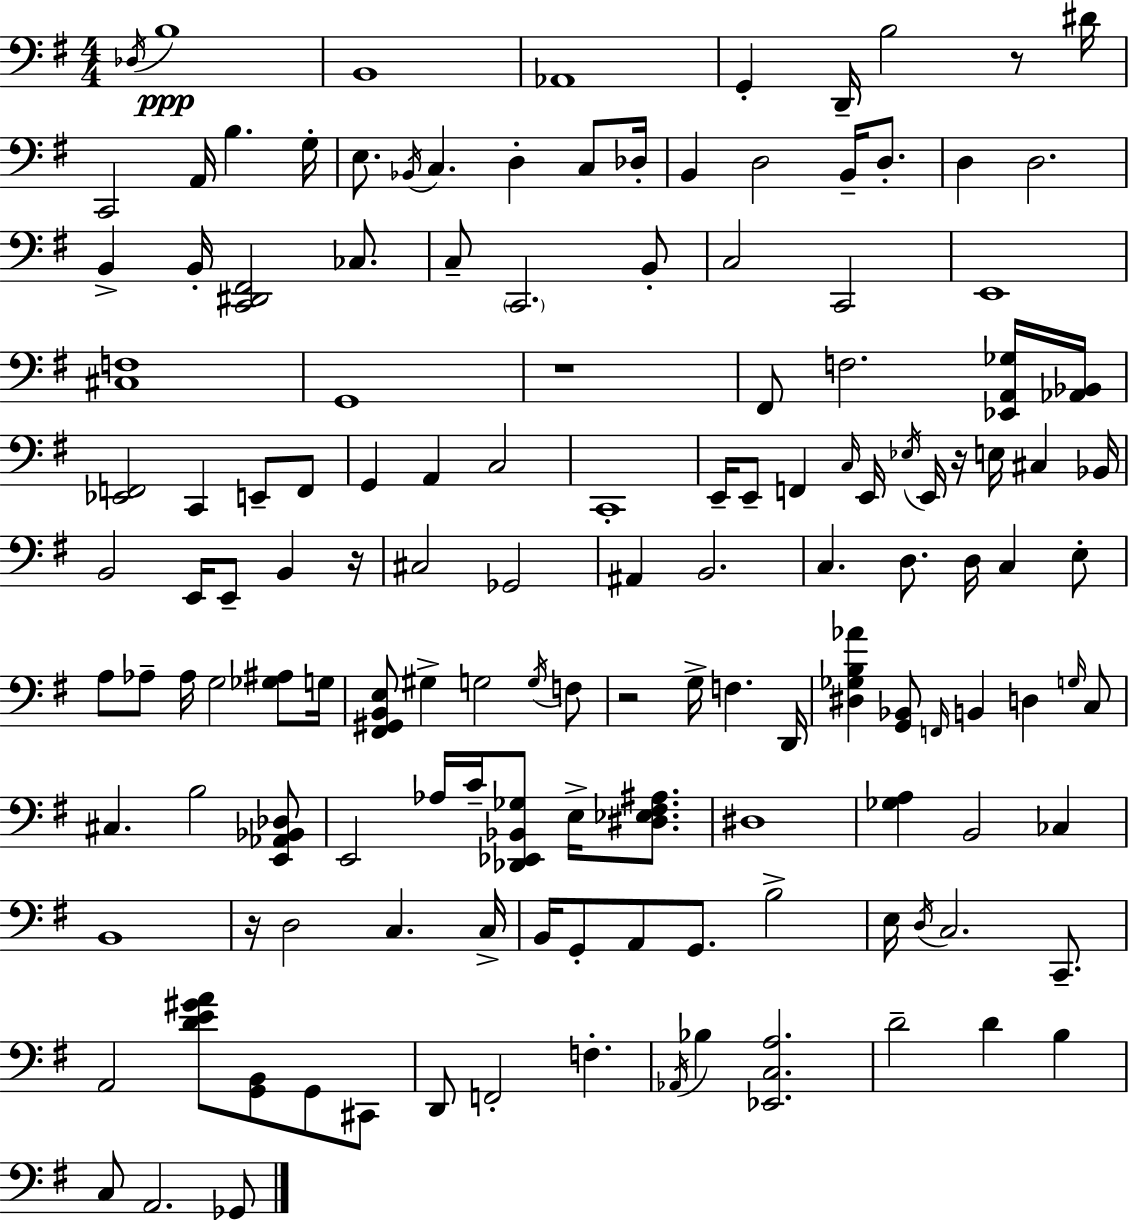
X:1
T:
M:4/4
L:1/8
K:Em clef=bass
{/_D,/2} !ppp!B,8 | B,,8 | _A,,8 | .G,,2 !tenuto!D,,/2 B,4 z ^D/2 |
C,,4 A,,/2 B,3 .G,/2 | E,3/2 {/_B,,/2} C,3 .D,2 C, ._D,/2 | B,,2 D,4 !tenuto!B,,/2 .D,3/2 | D,2 D,6 |
!accent!B,,2 .B,,/2 [C,,^D,,F,,]4 _C,3/2 | !tenuto!C, C,,6 .B,, | C,4 C,,4 | E,,8 |
[^C,=F,]8 | G,,8 | z8 | F,, =F,6 [_E,,A,,_G,]/2 [_A,,_B,,]/2 |
[_E,,=F,,]4 C,,2 !tenuto!=E,, =F,, | G,,2 A,,2 C,4 | .C,,8 | !tenuto!E,,/2 !tenuto!E,, =F,,2 {C,/2} E,,/2 {/_E,/2} =E,,/2 z/2 =E,/2 ^C,2 _B,,/2 |
B,,4 E,,/2 !tenuto!E,, B,,2 z/2 | ^C,4 _G,,4 | ^A,,2 B,,6 | C,3 D,3/2 D,/2 C,2 .E, |
A, !tenuto!_A, _A,/2 G,4 [_G,^A,] =G,/2 | [F,,^G,,B,,E,] !accent!^G,2 =G,4 {/=G,/2} =F, | z4 !accent!G,/2 =F,3 D,,/2 | [^D,_G,B,_A]2 [=G,,_B,,] {=F,,/2} =B,,2 =D,2 {=G,/2} C, |
^C,3 B,4 [E,,_A,,_B,,_D,] | E,,4 _A,/2 !tenuto!C/2 [_D,,_E,,_B,,_G,] !accent!=E,/2 [^D,_E,F,^A,]3/2 | ^D,8 | [_G,A,]2 B,,4 _C,2 |
B,,8 | z/2 D,4 C,3 !accent!C,/2 | B,,/2 .G,, A,, G,,3/2 !accent!B,4 | E,/2 {/D,/2} C,6 !tenuto!C,,3/2 |
A,,4 [DE^GA] [=G,,B,,] =G,, ^C,, | D,, .=F,,4 .=F,3 | {/_A,,/2} _B,2 [_E,,C,=A,]6 | !tenuto!D4 D2 B,2 |
C, A,,6 _G,, |]